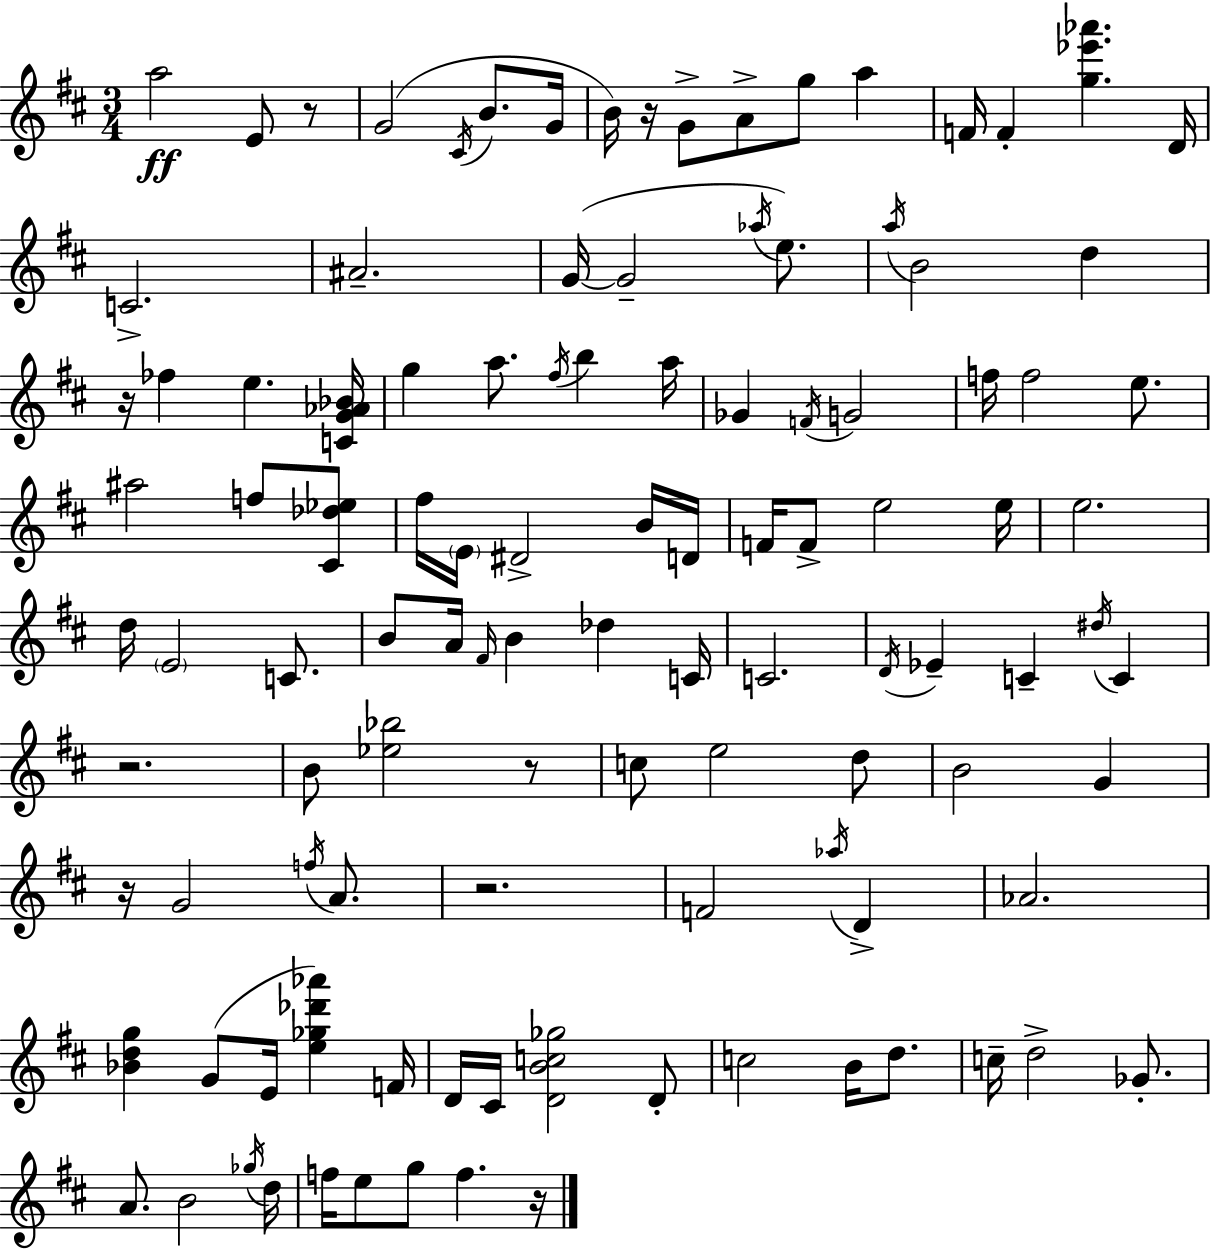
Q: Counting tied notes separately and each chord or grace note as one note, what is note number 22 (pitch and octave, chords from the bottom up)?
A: A5